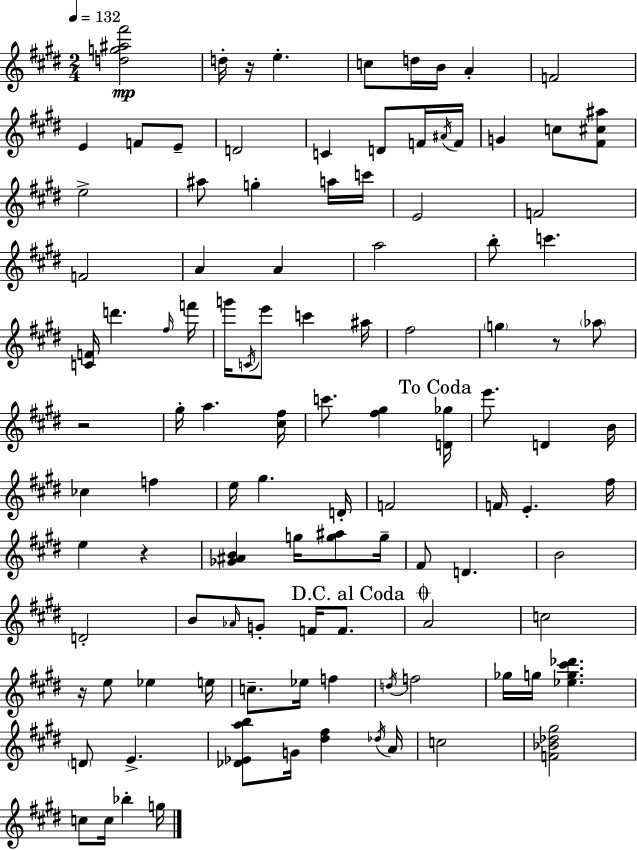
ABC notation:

X:1
T:
M:2/4
L:1/8
Q:1/4=132
K:E
!mp![=d=g^af']4 | .=d/2 z/2 .e3 | =c =d/2 B/2 .A2 | =F4 |
E2 =F !tenuto!E | =D4 | =C2 =D =F/2 {/^A/2} =F/2 | =G2 =c [F^c^a] |
!accent!e4 | ^a .=g2 =a/2 =c'/2 | E4 | =F4 |
=F4 | A2 A2 | a4 | .b =c'3 |
[=C=F]/2 =d'3 {^f/2} =f'/2 | =g'/2 {/=C/2} e' =c'2 ^a/2 | f4 | =g2 z _a |
z4 | .g/2 a3 [cf]/2 | =c'3/2 [fg]2 [=D_g]/2 "^To Coda"| e'3/2 =D2 B/2 |
_c2 =f2 | e/2 g3 .=D/2 | =F4 | =F/2 .E3 ^f/2 |
e2 z2 | [_G^AB]2 =g/2 [=g^a] !tenuto!=g/2 | F =D3 | B4 |
.=D4 | B {_A/2} .=G =F/2 =F3/2 "^D.C. al Coda"| !coda!A4 | =c4 |
z/2 e _e2 =e/2 | !tenuto!=c3/2 _e/2 =f2 | {/=d/2} =f4 | _g/2 =g/2 [_e=gc'_d']3 |
=D !accent!E3 | [_D_Eab] =G/2 [^df]2 {/_d/2} A/2 | =c4 | [=F_B_dg]4 |
=c =c/2 ._b2 =g/2 |]